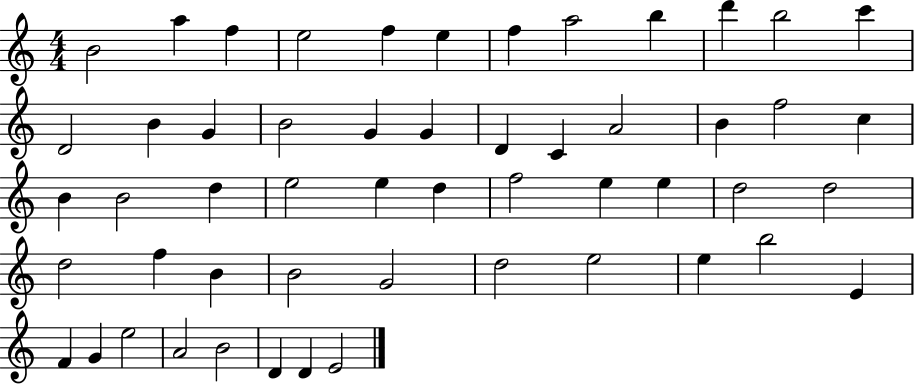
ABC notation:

X:1
T:
M:4/4
L:1/8
K:C
B4 a2 f2 | e4 f2 e2 | f2 a4 b2 | d'2 b4 c'2 |
D4 B2 G2 | B4 G2 G2 | D2 C2 A4 | B2 f4 c2 |
B2 B4 d2 | e4 e2 d2 | f4 e2 e2 | d4 d4 |
d4 f2 B2 | B4 G4 | d4 e4 | e2 b4 E2 |
F2 G2 e4 | A4 B4 | D2 D2 E4 |]